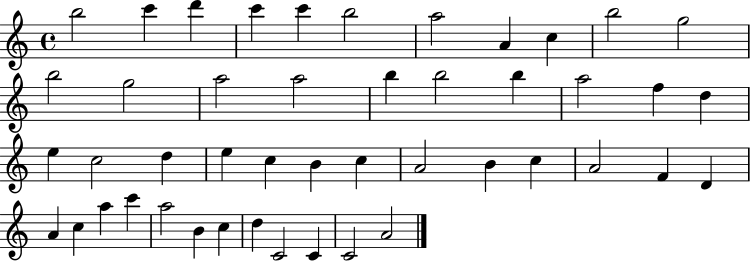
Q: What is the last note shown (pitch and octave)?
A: A4